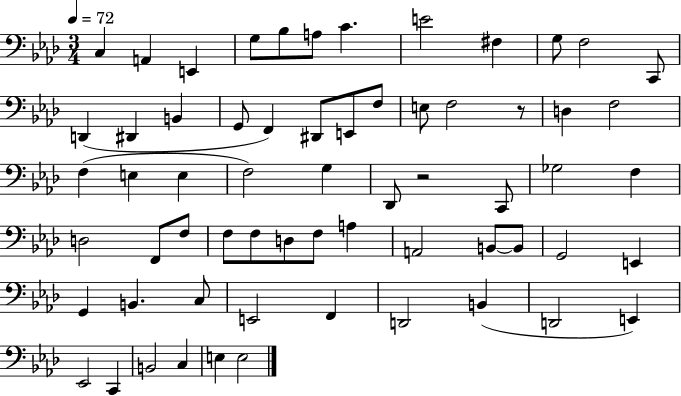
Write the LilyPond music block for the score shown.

{
  \clef bass
  \numericTimeSignature
  \time 3/4
  \key aes \major
  \tempo 4 = 72
  c4 a,4 e,4 | g8 bes8 a8 c'4. | e'2 fis4 | g8 f2 c,8 | \break d,4( dis,4 b,4 | g,8 f,4) dis,8 e,8 f8 | e8 f2 r8 | d4 f2 | \break f4( e4 e4 | f2) g4 | des,8 r2 c,8 | ges2 f4 | \break d2 f,8 f8 | f8 f8 d8 f8 a4 | a,2 b,8~ b,8 | g,2 e,4 | \break g,4 b,4. c8 | e,2 f,4 | d,2 b,4( | d,2 e,4) | \break ees,2 c,4 | b,2 c4 | e4 e2 | \bar "|."
}